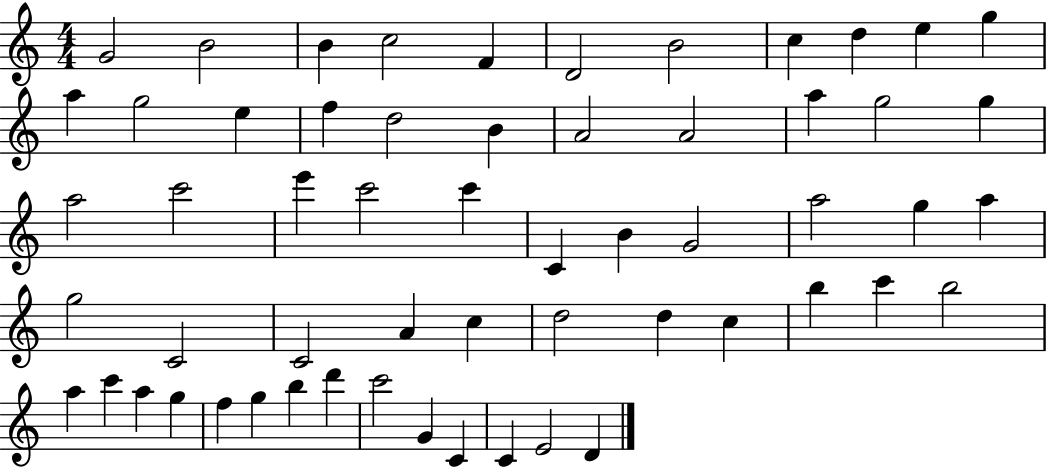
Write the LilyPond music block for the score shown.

{
  \clef treble
  \numericTimeSignature
  \time 4/4
  \key c \major
  g'2 b'2 | b'4 c''2 f'4 | d'2 b'2 | c''4 d''4 e''4 g''4 | \break a''4 g''2 e''4 | f''4 d''2 b'4 | a'2 a'2 | a''4 g''2 g''4 | \break a''2 c'''2 | e'''4 c'''2 c'''4 | c'4 b'4 g'2 | a''2 g''4 a''4 | \break g''2 c'2 | c'2 a'4 c''4 | d''2 d''4 c''4 | b''4 c'''4 b''2 | \break a''4 c'''4 a''4 g''4 | f''4 g''4 b''4 d'''4 | c'''2 g'4 c'4 | c'4 e'2 d'4 | \break \bar "|."
}